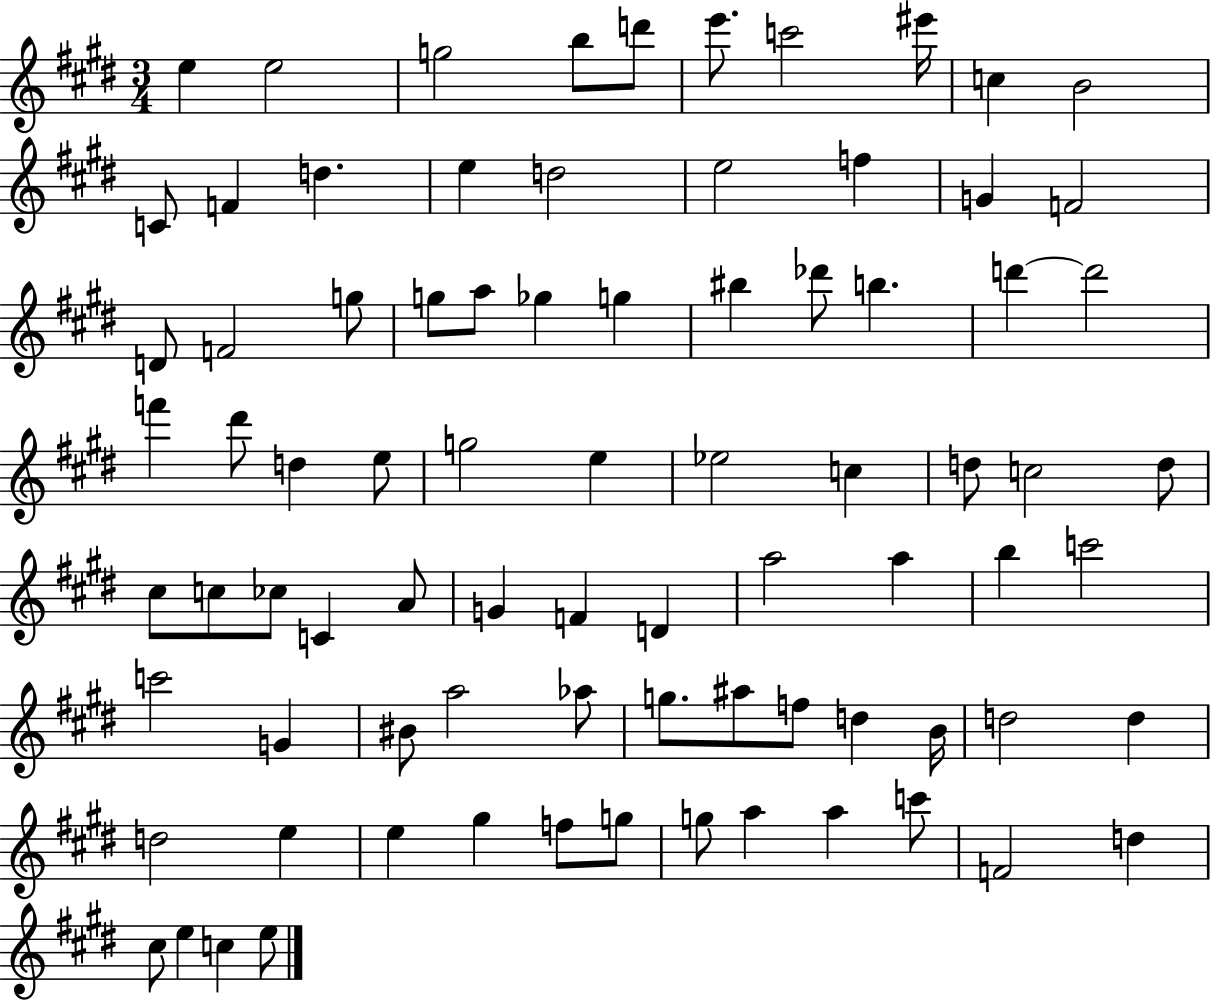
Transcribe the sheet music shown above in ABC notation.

X:1
T:
M:3/4
L:1/8
K:E
e2 e4 | =g4 b =d' | e'3/2 =c'4 ^e'/2 | =c2 B4 |
=C =F2 =d3 | e2 =d4 | e4 =f2 | =G2 =F4 |
=D =F4 =g | =g a _g2 =g2 | ^b2 _d' =b3 | =d'2- =d'4 |
=f'2 d' =d2 e | =g4 e2 | _e4 =c2 | =d =c4 =d |
c =c _c =C2 A | =G2 =F2 =D2 | a4 a2 | b2 =c'4 |
=c'4 =G2 | ^B a4 _a | =g3/2 ^a =f =d2 B/2 | =d4 =d2 |
=d4 e2 | e2 g2 =f =g | =g a2 a2 =c' | =F4 =d2 |
c e2 =c2 e |]